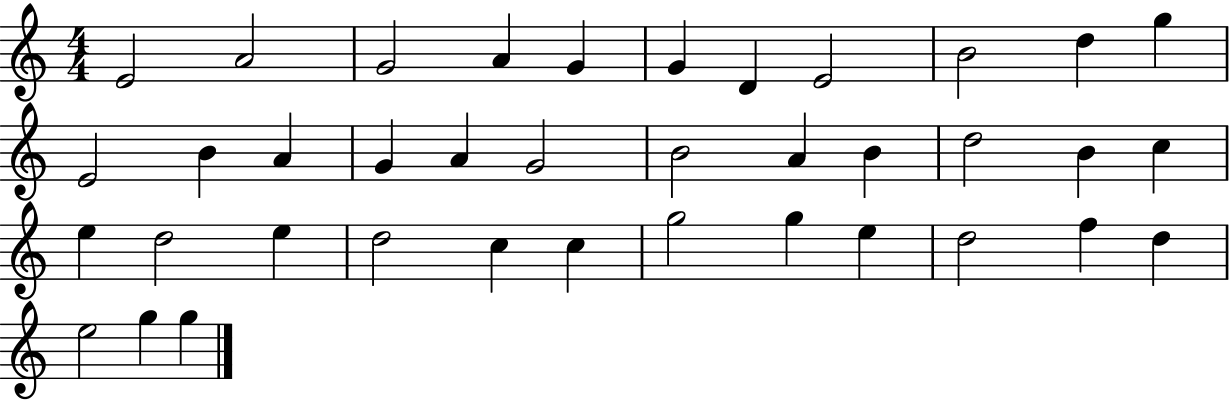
E4/h A4/h G4/h A4/q G4/q G4/q D4/q E4/h B4/h D5/q G5/q E4/h B4/q A4/q G4/q A4/q G4/h B4/h A4/q B4/q D5/h B4/q C5/q E5/q D5/h E5/q D5/h C5/q C5/q G5/h G5/q E5/q D5/h F5/q D5/q E5/h G5/q G5/q